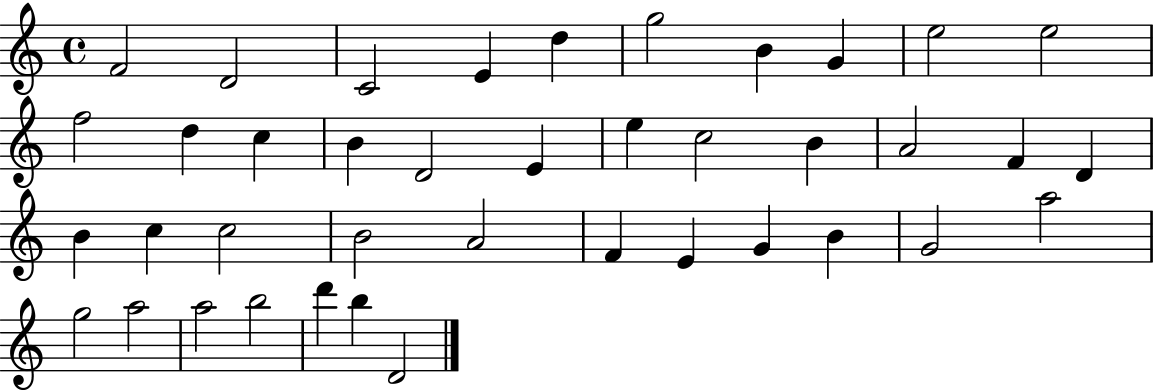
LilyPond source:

{
  \clef treble
  \time 4/4
  \defaultTimeSignature
  \key c \major
  f'2 d'2 | c'2 e'4 d''4 | g''2 b'4 g'4 | e''2 e''2 | \break f''2 d''4 c''4 | b'4 d'2 e'4 | e''4 c''2 b'4 | a'2 f'4 d'4 | \break b'4 c''4 c''2 | b'2 a'2 | f'4 e'4 g'4 b'4 | g'2 a''2 | \break g''2 a''2 | a''2 b''2 | d'''4 b''4 d'2 | \bar "|."
}